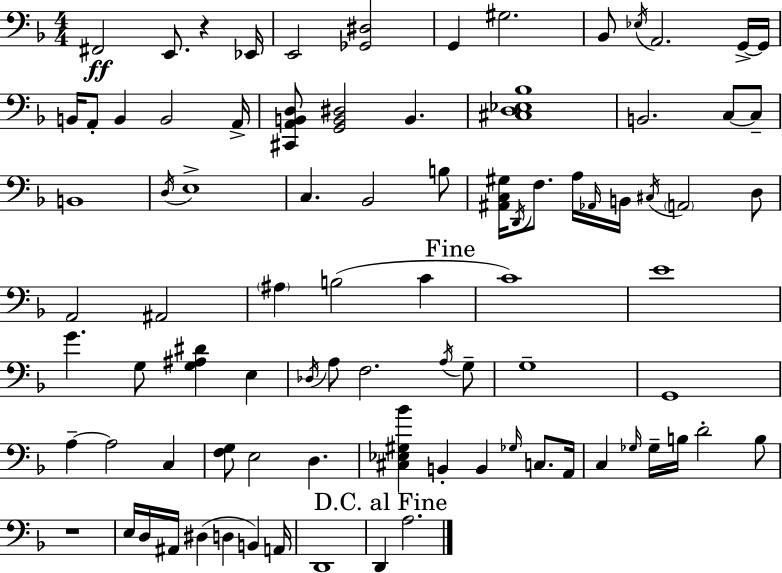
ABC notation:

X:1
T:
M:4/4
L:1/8
K:F clef=bass
!ff!^F,,4 E,,3/2 z2 _E,,/2 | E,,4 [_G,,^D,]4 | G,,2 ^G,6 | B,, {/_E,/2} A,,6 !accent!G,,/2- G,,/2 |
=B,,/2 .A,, =B,,2 =B,,4 !accent!A,,/2 | [^C,,A,,=B,,D,] [G,,=B,,^D,]4 =B,,3 | [^C,D,_E,B,]8 | =B,,6 C,- !tenuto!C, |
=B,,8 | {/D,/2} !accent!E,8 | C,3 B,,4 =B, | [^A,,C,^G,]/2 {/D,,/2} F,3/2 =A,/2 {_A,,/2} =B,,/2 {/^C,/2} =A,,4 D, |
A,,4 ^A,,4 | ^A,2 (=B,4 C2 "^Fine"| C8) | E8 |
G3 G, [G,^A,^D]2 E,2 | {/_D,/2} A, F,6 {/A,/2} !tenuto!G, | !tenuto!G,8 | G,,8 |
!tenuto!A,2- A,4 C,2 | [F,G,] E,4 D,3 | [^C,_E,^G,B]2 .=B,,2 =B,,2 {_G,/2} =C,3/2 A,,/2 | C,2 {_G,/2} !tenuto!_G,/2 =B,/2 .D4 =B, |
z8 | E,/2 D,/2 ^A,,/2 (^D,2 =D,2 =B,,2) =A,,/2 | D,,8 | D,,2 A,6 "^D.C. al Fine"|]